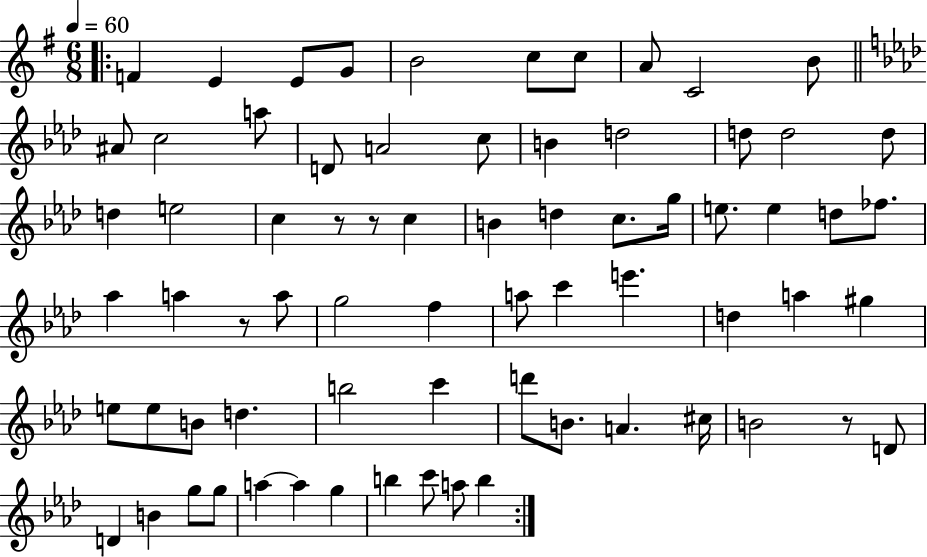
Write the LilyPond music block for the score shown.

{
  \clef treble
  \numericTimeSignature
  \time 6/8
  \key g \major
  \tempo 4 = 60
  \repeat volta 2 { \bar ".|:" f'4 e'4 e'8 g'8 | b'2 c''8 c''8 | a'8 c'2 b'8 | \bar "||" \break \key f \minor ais'8 c''2 a''8 | d'8 a'2 c''8 | b'4 d''2 | d''8 d''2 d''8 | \break d''4 e''2 | c''4 r8 r8 c''4 | b'4 d''4 c''8. g''16 | e''8. e''4 d''8 fes''8. | \break aes''4 a''4 r8 a''8 | g''2 f''4 | a''8 c'''4 e'''4. | d''4 a''4 gis''4 | \break e''8 e''8 b'8 d''4. | b''2 c'''4 | d'''8 b'8. a'4. cis''16 | b'2 r8 d'8 | \break d'4 b'4 g''8 g''8 | a''4~ a''4 g''4 | b''4 c'''8 a''8 b''4 | }
}